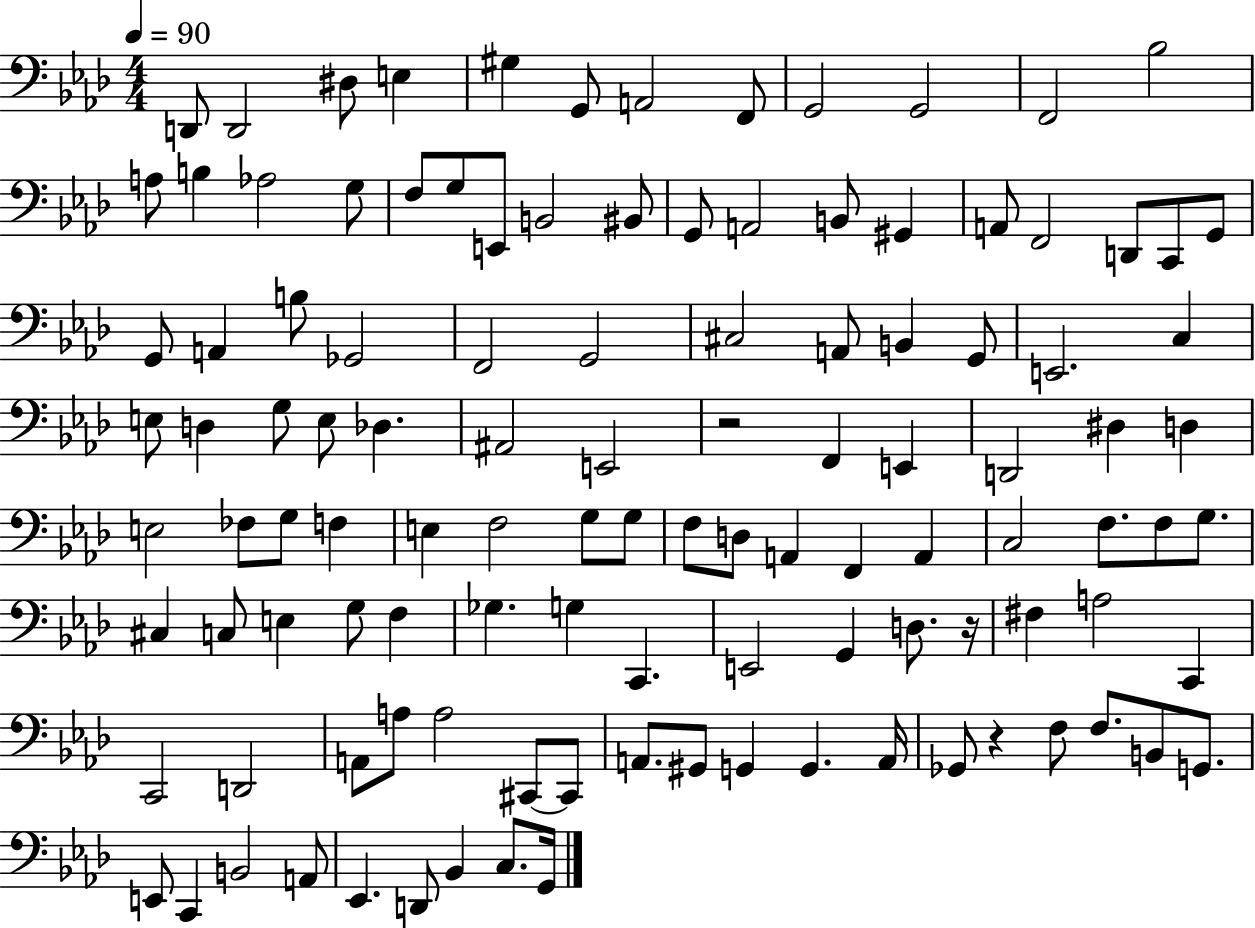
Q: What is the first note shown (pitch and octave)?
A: D2